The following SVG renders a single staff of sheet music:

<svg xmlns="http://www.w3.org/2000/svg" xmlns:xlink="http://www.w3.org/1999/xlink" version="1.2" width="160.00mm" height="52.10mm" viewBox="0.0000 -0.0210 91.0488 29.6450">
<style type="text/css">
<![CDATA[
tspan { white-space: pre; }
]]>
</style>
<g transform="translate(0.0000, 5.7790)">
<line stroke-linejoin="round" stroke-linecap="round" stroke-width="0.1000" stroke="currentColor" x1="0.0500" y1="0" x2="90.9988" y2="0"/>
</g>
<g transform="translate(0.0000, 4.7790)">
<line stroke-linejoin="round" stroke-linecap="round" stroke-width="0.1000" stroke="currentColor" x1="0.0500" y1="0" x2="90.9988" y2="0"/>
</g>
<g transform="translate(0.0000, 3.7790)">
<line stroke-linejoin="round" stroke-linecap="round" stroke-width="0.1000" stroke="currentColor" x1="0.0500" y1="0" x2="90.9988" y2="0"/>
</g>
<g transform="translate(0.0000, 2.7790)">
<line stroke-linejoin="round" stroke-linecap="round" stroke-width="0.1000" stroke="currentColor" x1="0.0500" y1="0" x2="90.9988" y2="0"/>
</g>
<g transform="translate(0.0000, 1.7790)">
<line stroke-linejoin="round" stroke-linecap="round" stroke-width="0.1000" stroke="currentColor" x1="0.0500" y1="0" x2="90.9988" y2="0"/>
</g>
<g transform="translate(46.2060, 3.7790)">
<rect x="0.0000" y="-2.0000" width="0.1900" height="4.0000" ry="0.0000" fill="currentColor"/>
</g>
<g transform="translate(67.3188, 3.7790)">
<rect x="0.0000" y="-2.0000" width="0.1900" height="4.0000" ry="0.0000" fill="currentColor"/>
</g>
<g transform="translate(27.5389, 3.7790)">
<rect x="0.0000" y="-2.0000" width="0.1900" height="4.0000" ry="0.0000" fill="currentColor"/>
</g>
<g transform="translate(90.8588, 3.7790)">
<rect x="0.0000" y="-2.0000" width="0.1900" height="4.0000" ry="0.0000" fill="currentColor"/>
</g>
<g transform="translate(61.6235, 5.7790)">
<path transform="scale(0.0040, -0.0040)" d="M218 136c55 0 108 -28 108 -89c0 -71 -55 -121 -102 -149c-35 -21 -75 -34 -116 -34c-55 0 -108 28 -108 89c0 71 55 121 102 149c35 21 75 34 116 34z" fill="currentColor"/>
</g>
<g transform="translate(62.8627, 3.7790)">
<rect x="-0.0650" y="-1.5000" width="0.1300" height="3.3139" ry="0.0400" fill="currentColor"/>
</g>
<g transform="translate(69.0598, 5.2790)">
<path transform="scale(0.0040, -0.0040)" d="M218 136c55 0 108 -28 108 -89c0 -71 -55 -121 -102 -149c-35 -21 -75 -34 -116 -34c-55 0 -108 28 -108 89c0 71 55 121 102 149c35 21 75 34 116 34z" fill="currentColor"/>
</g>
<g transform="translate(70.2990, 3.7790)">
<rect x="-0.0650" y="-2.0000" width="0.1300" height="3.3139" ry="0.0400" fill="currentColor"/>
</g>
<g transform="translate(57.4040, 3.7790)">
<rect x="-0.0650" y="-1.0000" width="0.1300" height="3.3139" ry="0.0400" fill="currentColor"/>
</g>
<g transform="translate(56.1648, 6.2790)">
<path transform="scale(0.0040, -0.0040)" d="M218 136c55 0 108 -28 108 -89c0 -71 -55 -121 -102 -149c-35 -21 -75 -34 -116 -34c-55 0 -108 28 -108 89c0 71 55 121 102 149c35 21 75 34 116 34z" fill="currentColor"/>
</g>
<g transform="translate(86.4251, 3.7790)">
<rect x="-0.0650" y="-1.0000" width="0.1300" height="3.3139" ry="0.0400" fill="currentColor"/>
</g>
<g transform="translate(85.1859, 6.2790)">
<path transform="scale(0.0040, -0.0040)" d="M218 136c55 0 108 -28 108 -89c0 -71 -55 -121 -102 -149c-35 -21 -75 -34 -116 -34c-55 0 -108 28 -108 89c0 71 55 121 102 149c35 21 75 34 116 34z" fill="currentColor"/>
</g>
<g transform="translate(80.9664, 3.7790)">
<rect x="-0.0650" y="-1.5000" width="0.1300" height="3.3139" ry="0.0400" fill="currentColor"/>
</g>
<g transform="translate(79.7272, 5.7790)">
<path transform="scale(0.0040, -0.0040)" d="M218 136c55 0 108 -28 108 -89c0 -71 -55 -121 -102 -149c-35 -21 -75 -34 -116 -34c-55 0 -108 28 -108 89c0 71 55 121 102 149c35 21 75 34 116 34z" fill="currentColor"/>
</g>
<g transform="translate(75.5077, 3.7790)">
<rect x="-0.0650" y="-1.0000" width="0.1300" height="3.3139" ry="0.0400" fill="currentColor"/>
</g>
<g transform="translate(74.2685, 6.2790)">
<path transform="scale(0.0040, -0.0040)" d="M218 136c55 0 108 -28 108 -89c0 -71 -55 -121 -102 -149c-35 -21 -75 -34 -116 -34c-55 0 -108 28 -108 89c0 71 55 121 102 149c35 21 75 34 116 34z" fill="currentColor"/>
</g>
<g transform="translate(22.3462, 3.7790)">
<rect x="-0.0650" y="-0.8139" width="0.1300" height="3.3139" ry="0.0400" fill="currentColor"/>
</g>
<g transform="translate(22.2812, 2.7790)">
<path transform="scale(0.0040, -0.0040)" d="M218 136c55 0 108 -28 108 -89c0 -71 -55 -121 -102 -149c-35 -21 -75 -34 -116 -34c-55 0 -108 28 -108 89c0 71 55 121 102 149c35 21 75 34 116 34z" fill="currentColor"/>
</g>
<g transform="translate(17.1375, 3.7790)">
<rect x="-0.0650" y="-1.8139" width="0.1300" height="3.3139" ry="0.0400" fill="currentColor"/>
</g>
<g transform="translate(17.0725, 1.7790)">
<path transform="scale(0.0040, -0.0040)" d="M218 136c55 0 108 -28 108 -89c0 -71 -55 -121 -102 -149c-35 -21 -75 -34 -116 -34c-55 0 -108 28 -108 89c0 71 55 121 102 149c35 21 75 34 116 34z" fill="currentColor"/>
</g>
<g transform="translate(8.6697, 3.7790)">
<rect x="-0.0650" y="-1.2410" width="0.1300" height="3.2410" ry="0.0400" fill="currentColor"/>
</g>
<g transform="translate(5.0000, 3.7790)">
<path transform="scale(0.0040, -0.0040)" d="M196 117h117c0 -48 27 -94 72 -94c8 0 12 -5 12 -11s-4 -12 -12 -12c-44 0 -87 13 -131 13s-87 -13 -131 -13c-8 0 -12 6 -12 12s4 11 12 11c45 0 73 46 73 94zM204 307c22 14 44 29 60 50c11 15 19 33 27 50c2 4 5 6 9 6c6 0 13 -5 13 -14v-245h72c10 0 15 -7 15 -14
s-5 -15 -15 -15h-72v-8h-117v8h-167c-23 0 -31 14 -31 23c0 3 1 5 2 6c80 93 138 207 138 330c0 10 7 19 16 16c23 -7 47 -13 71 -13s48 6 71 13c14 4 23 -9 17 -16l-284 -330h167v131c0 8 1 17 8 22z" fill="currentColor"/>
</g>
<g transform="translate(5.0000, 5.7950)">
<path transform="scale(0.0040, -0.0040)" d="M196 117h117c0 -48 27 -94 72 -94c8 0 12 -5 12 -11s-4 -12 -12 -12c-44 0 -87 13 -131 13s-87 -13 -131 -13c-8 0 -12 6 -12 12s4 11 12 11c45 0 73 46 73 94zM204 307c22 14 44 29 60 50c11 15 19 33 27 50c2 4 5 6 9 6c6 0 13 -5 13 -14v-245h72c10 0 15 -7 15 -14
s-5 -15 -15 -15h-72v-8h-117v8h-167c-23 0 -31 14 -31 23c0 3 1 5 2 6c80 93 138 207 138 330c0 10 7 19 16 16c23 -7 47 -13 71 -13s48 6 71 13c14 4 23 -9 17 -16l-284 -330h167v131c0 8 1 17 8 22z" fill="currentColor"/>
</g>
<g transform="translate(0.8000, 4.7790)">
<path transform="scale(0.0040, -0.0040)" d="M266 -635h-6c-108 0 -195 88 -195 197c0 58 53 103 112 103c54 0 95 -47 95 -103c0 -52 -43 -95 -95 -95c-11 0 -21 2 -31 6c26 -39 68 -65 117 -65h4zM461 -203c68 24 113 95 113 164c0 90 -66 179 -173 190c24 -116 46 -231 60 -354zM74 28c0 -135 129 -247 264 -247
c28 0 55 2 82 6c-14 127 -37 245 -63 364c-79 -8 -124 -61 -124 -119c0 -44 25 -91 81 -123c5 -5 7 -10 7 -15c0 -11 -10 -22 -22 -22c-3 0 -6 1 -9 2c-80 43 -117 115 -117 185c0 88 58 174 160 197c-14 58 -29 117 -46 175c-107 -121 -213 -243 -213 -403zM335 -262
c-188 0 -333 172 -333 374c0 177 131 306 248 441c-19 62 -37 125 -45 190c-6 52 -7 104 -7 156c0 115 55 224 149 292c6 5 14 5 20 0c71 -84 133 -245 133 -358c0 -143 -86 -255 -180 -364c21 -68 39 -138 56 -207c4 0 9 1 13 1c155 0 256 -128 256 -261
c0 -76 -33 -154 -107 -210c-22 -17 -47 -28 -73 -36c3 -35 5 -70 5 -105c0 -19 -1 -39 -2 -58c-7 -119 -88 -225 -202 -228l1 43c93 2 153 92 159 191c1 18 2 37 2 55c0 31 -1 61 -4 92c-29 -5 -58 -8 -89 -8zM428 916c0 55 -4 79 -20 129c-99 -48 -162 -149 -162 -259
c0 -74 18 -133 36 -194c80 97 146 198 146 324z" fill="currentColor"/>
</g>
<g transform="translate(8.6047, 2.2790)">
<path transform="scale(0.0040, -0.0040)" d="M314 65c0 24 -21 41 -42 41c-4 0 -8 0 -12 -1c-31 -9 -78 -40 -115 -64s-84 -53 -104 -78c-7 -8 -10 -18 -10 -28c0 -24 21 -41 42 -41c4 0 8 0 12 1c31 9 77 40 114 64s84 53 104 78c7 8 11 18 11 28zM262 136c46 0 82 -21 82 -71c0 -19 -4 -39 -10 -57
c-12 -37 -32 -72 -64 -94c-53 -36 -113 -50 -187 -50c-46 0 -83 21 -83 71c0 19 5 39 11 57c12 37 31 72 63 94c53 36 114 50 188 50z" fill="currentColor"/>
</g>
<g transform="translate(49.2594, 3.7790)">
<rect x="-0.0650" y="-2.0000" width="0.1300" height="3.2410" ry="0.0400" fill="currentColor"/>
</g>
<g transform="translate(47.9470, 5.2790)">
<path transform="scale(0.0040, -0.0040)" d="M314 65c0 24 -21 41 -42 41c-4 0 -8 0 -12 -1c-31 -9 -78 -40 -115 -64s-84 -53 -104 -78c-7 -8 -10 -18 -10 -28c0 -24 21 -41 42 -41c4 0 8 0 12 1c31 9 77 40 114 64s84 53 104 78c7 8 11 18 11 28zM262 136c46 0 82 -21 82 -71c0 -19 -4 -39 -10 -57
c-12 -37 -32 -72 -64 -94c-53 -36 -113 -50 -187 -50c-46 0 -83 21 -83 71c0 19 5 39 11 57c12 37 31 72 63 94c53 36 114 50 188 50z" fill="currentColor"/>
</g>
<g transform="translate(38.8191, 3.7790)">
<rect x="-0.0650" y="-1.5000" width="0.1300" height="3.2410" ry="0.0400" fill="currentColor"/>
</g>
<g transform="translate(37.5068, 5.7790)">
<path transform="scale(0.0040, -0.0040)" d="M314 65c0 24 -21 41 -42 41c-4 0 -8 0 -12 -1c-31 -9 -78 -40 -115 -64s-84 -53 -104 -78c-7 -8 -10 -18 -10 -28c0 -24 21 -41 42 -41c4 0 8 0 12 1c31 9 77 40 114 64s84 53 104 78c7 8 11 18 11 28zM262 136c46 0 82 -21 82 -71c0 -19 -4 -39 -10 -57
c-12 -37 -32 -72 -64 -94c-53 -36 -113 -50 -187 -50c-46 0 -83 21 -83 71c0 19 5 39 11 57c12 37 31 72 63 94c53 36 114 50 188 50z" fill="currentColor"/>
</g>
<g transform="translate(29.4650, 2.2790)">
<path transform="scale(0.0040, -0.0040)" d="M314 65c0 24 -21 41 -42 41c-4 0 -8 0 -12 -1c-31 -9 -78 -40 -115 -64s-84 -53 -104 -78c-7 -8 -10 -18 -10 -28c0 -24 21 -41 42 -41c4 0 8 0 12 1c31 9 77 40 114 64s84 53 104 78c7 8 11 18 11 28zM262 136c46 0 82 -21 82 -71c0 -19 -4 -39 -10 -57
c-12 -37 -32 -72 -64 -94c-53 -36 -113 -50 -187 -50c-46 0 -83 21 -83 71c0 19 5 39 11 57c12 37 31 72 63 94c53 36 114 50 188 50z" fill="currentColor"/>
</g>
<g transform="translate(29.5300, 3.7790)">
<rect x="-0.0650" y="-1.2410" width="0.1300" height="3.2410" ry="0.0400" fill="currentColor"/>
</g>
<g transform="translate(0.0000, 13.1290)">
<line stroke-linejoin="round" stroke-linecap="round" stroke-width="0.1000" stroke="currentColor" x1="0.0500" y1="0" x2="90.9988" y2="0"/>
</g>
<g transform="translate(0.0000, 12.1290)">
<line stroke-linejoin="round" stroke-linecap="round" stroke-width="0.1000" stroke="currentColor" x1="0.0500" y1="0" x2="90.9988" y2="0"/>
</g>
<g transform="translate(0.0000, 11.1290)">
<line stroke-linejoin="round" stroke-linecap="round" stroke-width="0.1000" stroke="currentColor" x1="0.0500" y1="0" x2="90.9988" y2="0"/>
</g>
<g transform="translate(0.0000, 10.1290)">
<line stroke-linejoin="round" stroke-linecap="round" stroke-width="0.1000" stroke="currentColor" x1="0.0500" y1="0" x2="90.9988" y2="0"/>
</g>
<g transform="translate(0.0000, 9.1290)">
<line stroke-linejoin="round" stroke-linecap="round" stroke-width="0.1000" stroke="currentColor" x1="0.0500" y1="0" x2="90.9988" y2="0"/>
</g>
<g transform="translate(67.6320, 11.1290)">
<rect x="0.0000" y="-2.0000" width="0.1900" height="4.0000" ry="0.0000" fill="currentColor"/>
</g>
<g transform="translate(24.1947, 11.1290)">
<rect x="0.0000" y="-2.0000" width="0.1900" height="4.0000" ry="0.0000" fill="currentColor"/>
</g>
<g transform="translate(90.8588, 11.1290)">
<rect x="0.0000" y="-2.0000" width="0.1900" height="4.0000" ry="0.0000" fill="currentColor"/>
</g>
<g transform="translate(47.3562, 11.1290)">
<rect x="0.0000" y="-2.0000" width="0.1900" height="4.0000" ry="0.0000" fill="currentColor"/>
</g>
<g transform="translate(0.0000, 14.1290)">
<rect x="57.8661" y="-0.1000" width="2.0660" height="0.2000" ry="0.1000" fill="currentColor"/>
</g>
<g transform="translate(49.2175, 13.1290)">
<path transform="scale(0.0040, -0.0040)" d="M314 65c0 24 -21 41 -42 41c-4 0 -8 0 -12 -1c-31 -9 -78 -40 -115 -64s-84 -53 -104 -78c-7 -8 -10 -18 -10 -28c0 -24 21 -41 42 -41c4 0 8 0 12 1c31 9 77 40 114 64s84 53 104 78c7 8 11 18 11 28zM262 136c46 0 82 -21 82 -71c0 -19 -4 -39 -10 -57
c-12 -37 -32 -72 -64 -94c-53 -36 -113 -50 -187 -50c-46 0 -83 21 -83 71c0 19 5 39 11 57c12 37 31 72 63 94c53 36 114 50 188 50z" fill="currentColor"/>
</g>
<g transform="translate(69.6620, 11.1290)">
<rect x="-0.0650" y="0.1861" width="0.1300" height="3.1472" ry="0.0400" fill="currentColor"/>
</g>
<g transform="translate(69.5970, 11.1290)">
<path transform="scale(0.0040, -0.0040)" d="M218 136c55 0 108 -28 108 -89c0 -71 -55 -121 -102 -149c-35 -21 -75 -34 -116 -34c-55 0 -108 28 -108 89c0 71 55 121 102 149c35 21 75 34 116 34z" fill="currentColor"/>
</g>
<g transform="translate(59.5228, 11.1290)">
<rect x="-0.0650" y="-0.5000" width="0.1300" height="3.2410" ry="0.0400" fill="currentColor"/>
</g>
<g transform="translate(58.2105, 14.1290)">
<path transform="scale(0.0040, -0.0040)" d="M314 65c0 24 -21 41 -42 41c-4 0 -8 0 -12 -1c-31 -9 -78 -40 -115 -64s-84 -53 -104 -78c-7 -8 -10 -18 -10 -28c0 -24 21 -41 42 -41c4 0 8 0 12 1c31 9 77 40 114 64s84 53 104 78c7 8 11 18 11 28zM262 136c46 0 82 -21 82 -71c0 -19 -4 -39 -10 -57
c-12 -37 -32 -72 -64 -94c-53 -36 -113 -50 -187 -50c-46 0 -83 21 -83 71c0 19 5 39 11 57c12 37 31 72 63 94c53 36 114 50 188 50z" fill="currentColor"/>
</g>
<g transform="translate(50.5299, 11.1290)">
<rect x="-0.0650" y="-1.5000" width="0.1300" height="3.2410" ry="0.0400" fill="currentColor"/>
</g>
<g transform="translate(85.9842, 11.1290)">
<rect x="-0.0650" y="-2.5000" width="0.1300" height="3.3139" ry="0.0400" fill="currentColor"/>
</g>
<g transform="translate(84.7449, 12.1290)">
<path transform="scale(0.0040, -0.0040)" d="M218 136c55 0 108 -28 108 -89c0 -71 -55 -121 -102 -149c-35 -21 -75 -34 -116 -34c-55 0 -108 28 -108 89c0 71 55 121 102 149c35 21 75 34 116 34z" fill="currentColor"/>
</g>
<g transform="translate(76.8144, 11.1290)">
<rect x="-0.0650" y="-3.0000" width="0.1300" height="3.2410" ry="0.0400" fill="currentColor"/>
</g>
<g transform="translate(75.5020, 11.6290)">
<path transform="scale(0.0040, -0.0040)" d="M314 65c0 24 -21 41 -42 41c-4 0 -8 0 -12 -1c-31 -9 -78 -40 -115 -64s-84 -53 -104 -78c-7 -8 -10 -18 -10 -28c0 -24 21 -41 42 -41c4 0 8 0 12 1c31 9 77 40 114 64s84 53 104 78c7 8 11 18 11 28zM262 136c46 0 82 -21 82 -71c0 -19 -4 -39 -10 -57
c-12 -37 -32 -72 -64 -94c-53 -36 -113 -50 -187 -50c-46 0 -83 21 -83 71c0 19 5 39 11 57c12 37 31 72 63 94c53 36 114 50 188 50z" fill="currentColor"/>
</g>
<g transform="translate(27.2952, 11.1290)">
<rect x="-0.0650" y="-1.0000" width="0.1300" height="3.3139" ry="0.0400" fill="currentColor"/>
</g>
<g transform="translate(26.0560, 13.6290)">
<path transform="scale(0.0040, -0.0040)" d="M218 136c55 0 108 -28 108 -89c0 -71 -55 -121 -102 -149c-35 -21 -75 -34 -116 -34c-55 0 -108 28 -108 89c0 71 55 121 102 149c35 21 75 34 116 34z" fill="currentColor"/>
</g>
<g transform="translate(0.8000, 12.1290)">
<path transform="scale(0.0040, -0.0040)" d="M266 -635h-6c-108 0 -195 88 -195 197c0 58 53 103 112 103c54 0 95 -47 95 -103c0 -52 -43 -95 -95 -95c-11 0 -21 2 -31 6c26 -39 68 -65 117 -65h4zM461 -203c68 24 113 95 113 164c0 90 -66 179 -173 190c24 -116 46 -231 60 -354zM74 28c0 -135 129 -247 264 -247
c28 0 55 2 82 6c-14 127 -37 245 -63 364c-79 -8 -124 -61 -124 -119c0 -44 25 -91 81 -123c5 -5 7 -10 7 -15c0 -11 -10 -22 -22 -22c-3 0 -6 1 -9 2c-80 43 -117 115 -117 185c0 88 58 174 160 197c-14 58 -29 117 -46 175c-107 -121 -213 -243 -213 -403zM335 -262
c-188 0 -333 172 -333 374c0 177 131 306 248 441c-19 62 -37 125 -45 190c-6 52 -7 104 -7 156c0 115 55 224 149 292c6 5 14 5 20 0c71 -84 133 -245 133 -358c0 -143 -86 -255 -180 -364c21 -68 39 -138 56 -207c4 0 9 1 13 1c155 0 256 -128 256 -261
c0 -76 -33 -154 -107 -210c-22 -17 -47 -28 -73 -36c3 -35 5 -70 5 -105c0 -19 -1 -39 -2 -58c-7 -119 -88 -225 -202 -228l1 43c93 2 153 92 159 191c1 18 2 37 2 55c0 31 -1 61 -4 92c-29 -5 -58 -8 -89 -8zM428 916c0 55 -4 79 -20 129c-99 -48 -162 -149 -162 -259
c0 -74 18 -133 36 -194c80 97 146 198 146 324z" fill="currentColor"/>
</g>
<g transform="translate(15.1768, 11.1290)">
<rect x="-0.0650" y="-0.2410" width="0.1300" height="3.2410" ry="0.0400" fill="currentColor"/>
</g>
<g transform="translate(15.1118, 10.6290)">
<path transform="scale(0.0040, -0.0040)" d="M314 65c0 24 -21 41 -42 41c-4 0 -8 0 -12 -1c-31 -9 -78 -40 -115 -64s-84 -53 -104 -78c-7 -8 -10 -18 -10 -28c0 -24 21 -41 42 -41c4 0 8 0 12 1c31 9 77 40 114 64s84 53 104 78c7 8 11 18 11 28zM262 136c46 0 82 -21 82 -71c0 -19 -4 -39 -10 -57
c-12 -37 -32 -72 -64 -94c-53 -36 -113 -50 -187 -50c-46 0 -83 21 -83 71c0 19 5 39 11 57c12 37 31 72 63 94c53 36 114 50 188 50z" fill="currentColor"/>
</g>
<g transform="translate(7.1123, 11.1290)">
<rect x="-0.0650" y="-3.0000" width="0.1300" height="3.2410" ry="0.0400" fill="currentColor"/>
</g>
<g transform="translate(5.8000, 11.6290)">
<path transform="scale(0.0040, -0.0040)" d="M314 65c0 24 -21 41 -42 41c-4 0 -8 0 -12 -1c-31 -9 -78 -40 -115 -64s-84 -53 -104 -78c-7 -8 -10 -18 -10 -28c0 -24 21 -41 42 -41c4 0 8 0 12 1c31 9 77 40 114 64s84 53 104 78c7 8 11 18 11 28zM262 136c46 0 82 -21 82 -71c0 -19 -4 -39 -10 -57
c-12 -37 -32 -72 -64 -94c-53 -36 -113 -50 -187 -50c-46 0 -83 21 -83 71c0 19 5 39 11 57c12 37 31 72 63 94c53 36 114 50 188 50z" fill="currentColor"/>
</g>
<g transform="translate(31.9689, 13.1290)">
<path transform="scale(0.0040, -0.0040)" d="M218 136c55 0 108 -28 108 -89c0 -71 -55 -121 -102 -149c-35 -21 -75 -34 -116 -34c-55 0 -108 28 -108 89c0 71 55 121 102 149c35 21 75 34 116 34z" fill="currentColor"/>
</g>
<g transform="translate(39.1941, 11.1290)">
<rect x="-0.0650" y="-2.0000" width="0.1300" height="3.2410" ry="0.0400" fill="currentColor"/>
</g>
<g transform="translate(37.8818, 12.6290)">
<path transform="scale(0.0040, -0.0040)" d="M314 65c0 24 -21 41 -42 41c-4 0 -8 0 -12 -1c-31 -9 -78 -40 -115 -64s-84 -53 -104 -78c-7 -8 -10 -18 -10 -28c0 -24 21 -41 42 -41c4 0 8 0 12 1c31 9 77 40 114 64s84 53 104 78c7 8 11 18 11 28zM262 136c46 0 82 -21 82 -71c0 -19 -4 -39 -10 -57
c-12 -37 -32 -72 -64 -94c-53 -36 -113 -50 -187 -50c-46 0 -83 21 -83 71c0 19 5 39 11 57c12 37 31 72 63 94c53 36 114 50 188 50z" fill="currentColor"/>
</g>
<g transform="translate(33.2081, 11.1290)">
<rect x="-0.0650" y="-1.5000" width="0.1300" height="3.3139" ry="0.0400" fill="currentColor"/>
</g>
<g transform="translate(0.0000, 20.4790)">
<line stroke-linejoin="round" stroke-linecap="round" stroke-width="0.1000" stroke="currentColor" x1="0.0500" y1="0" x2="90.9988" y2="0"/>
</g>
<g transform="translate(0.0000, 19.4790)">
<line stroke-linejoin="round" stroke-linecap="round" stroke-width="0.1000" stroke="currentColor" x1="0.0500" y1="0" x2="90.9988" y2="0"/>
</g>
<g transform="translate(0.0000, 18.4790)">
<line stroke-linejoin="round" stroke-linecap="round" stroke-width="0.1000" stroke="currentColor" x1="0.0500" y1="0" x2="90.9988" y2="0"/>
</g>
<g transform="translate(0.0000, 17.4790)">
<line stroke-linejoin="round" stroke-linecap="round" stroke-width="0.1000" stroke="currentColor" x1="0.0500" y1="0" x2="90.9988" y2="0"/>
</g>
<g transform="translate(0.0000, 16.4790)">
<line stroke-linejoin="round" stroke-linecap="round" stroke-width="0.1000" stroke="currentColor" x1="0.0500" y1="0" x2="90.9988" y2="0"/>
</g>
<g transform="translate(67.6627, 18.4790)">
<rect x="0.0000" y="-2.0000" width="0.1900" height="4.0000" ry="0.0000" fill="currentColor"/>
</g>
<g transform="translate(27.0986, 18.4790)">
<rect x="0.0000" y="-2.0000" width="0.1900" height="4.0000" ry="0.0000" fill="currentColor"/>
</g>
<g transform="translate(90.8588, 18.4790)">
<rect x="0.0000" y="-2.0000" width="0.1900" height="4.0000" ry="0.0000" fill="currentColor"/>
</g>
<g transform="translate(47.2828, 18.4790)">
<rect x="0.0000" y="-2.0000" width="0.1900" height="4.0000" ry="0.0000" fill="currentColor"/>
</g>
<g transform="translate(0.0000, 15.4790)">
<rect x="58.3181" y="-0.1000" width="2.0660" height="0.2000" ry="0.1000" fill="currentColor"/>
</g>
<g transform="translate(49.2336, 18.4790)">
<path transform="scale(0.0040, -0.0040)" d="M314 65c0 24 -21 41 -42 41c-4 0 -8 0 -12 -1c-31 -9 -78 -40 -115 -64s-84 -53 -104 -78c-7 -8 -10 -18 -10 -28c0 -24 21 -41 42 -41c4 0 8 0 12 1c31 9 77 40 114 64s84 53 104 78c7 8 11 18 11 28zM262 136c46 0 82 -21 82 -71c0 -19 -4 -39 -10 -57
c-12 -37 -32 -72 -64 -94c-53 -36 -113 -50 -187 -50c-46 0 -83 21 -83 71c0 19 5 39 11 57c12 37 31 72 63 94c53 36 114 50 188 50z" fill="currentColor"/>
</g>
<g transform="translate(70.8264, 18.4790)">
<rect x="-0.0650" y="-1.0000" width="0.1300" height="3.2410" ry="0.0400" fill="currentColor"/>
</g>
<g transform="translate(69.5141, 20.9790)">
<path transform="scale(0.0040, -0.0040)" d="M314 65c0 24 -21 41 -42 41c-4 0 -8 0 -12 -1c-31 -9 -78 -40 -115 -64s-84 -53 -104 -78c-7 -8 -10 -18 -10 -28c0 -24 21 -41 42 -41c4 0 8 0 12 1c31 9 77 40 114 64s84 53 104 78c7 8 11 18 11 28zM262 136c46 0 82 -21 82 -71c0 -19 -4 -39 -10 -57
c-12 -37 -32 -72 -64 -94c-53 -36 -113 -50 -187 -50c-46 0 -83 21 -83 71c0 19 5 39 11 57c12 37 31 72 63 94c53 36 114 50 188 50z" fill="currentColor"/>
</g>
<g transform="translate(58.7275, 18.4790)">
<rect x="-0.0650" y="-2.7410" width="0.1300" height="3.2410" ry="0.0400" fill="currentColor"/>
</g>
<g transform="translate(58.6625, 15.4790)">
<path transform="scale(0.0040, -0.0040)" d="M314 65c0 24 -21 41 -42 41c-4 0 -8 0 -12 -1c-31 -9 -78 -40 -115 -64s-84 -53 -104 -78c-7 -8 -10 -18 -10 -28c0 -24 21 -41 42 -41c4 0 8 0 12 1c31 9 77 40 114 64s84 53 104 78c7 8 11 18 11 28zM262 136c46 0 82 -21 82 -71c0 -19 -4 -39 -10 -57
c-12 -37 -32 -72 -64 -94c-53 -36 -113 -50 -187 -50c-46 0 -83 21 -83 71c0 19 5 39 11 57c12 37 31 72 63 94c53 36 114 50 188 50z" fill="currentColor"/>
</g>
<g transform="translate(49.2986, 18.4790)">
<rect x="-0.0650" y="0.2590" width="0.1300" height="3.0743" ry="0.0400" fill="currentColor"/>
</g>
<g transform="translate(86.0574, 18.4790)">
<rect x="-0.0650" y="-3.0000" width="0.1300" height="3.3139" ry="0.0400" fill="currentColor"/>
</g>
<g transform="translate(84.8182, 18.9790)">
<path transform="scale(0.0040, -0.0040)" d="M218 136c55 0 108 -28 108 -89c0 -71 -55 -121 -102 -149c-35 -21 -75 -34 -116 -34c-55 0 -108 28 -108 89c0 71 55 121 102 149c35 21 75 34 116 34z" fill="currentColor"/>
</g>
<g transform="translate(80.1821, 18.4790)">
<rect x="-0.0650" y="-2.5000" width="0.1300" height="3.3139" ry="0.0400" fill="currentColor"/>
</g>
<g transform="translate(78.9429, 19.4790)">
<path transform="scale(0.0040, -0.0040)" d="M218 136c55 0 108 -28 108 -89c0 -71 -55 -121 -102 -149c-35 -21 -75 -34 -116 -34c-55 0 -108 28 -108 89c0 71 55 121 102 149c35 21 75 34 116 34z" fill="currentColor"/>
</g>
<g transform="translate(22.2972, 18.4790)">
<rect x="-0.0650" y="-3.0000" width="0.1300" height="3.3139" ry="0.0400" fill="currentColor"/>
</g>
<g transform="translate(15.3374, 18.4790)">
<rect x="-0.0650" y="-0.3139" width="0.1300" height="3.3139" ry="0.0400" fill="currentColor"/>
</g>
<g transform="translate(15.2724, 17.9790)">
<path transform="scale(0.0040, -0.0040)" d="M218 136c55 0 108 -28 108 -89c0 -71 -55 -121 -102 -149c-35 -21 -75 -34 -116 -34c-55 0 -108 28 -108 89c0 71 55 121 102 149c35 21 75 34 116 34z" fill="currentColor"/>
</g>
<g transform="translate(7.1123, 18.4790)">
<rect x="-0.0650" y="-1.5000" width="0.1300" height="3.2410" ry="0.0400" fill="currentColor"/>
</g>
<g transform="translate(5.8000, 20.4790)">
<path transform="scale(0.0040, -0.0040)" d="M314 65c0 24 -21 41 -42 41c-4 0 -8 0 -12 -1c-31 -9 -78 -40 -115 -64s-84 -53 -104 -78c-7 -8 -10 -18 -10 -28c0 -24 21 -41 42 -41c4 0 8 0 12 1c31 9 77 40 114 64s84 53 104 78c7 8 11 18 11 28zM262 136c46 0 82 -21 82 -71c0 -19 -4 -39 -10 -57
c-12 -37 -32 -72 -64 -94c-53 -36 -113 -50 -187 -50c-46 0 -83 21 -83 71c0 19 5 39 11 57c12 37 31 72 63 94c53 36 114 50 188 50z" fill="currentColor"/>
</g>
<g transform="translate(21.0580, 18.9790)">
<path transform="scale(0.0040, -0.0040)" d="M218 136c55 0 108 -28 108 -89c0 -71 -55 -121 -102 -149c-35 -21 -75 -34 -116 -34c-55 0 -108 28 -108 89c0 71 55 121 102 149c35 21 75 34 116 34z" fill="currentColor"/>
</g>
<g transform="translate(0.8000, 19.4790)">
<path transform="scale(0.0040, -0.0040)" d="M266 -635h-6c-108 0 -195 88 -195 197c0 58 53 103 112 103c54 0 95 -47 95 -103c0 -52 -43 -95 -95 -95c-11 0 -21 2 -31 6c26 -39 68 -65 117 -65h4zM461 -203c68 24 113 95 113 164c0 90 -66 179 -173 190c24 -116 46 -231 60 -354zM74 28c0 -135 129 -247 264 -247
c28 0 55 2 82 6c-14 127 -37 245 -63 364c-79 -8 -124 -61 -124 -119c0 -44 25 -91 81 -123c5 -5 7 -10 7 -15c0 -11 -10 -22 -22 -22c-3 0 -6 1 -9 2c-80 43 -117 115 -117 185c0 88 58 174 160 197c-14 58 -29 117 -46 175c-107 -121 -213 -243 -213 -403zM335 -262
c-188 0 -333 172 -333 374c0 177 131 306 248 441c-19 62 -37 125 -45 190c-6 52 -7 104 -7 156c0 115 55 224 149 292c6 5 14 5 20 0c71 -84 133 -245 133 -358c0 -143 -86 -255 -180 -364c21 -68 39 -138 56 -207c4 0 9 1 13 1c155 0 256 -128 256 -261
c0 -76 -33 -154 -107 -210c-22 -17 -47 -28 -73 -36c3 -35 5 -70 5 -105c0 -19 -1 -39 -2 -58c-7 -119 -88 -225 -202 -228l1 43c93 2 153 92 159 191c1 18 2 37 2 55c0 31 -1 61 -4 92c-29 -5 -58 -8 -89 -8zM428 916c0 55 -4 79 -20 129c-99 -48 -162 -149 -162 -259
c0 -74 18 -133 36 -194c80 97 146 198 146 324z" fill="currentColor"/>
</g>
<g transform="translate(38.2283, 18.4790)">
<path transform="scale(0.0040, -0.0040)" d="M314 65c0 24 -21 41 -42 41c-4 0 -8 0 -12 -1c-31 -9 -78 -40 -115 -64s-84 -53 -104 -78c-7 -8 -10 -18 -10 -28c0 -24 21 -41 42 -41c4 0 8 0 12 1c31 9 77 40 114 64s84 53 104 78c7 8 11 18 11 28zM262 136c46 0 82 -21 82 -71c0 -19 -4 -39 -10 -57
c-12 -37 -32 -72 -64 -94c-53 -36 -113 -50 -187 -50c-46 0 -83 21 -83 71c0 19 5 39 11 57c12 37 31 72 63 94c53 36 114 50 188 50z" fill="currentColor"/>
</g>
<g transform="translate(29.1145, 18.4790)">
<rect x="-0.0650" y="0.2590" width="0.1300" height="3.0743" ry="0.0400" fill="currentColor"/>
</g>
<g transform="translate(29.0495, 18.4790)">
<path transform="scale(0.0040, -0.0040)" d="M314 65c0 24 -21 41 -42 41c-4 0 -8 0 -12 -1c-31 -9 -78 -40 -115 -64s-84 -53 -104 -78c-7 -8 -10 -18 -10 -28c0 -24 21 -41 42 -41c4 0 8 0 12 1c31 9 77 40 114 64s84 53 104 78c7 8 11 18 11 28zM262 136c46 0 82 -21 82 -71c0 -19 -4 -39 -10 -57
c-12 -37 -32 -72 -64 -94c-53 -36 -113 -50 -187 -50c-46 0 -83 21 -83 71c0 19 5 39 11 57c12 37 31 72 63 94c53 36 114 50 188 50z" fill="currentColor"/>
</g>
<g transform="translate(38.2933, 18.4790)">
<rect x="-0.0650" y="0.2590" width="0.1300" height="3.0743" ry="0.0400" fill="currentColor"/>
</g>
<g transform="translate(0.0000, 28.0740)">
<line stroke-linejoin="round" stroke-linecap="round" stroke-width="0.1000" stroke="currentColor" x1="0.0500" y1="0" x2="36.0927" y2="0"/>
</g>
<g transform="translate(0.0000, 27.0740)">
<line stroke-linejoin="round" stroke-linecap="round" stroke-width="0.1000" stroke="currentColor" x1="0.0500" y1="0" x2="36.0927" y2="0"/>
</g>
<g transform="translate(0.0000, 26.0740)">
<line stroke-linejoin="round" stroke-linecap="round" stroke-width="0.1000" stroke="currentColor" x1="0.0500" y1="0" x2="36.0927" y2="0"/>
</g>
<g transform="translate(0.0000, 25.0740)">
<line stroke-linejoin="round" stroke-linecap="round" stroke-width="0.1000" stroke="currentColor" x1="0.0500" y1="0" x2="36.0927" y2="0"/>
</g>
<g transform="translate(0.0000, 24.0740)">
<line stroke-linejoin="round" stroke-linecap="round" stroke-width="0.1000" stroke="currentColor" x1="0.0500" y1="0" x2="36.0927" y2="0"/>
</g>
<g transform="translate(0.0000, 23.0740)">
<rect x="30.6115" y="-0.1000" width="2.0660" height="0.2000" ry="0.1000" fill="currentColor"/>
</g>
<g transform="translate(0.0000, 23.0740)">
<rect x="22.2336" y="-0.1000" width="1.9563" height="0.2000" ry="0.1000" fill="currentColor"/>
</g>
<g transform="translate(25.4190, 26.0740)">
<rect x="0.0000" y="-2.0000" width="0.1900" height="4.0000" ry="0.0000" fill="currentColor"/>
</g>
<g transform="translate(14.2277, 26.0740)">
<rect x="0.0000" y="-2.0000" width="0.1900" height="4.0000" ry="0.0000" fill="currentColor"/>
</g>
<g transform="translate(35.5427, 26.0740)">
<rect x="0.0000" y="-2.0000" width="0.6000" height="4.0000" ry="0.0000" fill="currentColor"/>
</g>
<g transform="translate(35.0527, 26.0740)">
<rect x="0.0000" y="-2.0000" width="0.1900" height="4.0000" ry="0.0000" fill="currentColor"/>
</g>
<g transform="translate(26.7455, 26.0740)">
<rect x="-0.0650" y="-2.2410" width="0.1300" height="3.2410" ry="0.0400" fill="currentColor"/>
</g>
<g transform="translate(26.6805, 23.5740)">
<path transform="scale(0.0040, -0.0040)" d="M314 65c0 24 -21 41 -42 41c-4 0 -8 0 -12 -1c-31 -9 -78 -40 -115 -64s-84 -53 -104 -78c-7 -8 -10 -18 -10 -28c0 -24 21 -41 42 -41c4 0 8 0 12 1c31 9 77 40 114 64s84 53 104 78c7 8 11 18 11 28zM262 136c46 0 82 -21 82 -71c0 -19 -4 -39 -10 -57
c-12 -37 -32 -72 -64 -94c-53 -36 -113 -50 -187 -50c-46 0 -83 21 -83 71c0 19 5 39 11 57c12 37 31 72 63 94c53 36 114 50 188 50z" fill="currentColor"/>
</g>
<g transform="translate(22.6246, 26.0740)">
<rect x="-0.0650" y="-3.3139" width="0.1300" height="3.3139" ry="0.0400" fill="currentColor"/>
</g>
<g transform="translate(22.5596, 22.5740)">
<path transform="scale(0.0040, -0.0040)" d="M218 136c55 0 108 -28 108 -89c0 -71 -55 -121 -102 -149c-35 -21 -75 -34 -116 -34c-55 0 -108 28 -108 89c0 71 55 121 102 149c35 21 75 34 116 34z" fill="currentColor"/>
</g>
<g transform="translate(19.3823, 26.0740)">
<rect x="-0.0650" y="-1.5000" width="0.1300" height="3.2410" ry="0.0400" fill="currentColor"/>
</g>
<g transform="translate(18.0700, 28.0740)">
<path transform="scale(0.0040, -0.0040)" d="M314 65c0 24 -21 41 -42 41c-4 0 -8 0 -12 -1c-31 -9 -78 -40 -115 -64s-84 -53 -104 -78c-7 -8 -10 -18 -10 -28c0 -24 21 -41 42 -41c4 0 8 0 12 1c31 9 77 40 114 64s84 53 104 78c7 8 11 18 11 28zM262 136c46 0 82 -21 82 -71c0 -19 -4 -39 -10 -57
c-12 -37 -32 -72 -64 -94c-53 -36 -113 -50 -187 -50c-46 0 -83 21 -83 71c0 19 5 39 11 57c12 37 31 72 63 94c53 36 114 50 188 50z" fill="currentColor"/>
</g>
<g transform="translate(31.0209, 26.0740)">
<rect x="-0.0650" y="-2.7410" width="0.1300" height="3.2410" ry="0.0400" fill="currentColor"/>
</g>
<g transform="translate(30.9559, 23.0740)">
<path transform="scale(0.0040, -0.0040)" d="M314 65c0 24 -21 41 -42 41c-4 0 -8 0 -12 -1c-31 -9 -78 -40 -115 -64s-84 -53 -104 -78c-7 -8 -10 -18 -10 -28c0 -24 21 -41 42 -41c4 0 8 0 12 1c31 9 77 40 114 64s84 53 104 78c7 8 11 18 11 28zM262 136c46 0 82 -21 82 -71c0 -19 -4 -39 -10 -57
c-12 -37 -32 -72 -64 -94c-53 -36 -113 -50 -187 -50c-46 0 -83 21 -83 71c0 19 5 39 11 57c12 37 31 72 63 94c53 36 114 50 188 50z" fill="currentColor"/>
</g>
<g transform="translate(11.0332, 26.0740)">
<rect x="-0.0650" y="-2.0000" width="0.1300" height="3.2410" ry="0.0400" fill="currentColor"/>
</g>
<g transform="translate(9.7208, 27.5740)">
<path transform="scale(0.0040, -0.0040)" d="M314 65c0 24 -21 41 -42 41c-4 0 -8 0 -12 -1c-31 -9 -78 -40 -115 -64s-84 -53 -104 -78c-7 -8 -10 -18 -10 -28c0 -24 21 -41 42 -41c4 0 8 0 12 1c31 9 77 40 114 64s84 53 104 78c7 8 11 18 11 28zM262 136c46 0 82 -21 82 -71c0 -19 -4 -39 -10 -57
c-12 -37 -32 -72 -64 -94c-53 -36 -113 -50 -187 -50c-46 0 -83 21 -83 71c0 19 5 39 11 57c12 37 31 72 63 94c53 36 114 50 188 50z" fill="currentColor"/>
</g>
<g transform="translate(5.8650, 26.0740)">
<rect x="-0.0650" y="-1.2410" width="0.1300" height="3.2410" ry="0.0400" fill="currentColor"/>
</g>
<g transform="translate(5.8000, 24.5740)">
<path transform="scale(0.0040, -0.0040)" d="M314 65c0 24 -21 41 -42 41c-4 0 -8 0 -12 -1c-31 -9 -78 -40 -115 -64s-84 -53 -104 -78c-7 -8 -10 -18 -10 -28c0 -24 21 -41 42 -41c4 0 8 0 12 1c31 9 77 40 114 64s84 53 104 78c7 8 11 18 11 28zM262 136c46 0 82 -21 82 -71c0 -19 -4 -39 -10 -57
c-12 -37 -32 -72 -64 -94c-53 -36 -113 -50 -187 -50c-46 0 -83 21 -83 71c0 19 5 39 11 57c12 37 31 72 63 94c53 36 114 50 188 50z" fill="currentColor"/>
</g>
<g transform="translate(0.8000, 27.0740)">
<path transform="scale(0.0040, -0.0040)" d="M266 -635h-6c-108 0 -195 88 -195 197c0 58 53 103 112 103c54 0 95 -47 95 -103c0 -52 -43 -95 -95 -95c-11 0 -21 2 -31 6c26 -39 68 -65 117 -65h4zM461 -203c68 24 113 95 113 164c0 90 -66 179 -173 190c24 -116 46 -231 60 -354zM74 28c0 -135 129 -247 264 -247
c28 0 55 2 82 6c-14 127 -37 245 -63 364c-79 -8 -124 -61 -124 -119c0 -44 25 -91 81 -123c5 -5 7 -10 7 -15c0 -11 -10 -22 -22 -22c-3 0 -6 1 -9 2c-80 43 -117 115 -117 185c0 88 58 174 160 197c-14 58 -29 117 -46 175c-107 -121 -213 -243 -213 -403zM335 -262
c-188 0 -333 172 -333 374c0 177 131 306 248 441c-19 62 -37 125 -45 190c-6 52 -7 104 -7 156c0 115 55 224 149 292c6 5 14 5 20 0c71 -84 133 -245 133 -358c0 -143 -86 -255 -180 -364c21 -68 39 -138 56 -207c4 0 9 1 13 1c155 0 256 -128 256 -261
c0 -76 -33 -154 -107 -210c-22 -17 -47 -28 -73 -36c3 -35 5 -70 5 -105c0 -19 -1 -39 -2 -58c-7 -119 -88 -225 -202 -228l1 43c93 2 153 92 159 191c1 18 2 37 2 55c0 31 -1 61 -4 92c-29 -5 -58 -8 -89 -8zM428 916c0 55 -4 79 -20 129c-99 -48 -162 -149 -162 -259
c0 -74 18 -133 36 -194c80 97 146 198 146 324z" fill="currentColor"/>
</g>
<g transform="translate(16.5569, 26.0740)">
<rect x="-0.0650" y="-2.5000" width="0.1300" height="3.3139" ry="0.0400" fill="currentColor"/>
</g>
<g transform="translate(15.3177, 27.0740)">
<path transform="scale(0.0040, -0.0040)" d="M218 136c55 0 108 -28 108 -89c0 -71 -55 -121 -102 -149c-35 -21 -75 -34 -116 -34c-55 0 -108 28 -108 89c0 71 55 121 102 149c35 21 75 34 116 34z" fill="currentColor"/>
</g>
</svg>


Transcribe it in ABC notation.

X:1
T:
M:4/4
L:1/8
K:C
e4 f2 d2 | e4 E4 | F4 D2 E2 | F2 D2 E2 D2 |
A4 c4 | D2 E2 F4 | E4 C4 | B2 A4 G2 |
E4 c2 A2 | B4 B4 | B4 a4 | D4 G2 A2 |
e4 F4 | G2 E4 b2 | g4 a4 |]